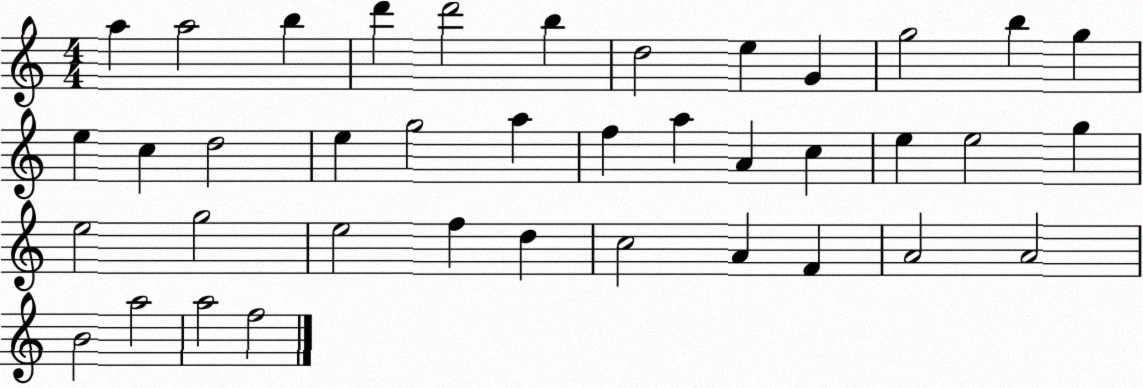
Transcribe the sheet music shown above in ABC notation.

X:1
T:
M:4/4
L:1/8
K:C
a2 a4 b2 | d'2 d'4 b2 | d4 e2 G2 | g4 b2 g2 |
e2 c2 d4 | e2 g4 a2 | f2 a2 A2 c2 | e2 e4 g2 |
e4 g4 | e4 f2 d2 | c4 A2 F2 | A4 A4 |
B4 a4 | a4 f4 |]